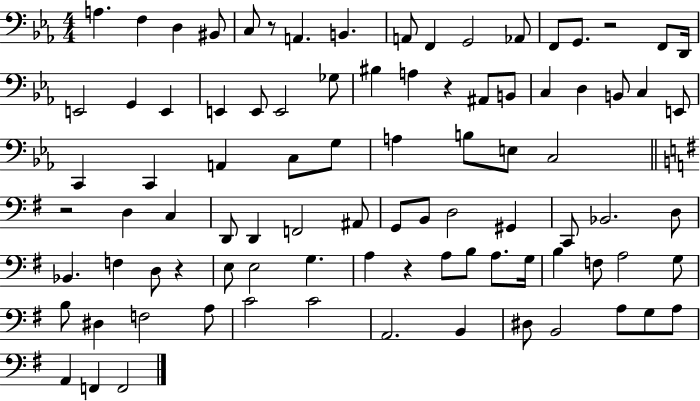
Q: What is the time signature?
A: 4/4